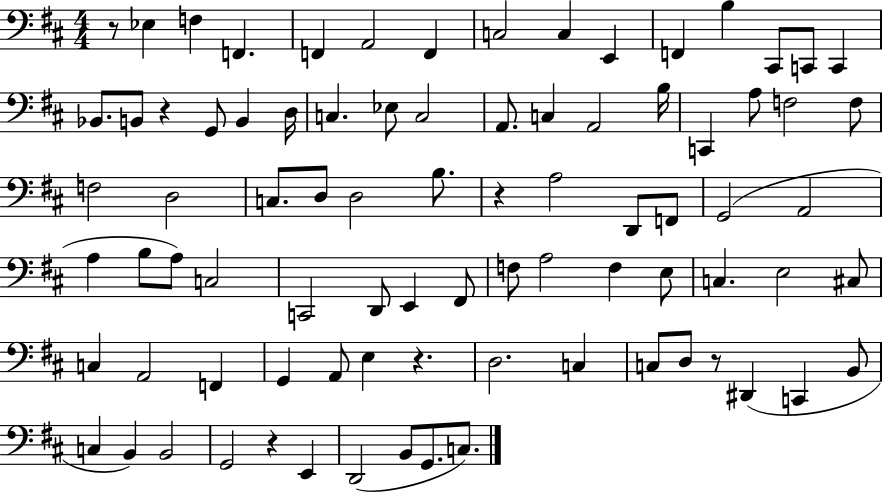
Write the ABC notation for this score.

X:1
T:
M:4/4
L:1/8
K:D clef=bass
z _E,2 =F,2 =F,,3 | =F,,2 A,,4 =F,,2 | =C,4 =C,2 E,,2 | =F,,2 B,2 C,, =C,, =C,,2 |
_B,,3/2 =B,, z2 G,, =B,,2 D,/2 | =C,3 _E, =C,4 | A,,3/2 =C,2 A,,4 B,/2 | =C,,2 A, =F,4 =F, |
=F,4 D,4 | =C,3/2 D, D,4 B,3/2 | z2 A,4 D,, =F,, | (G,,4 A,,4 |
A,2 B, A,) =C,4 | =C,,4 D,, E,,2 F,, | =F, A,4 =F,2 E, | =C,3 E,4 ^C, |
=C,2 A,,4 =F,,2 | G,,2 A,, E,2 z3 | D,6 =C,2 | =C, D, z (^D,,2 =C,,2 B,, |
=C,2 B,,2) B,,4 | G,,4 z2 E,,2 | (D,,4 B,, G,,3/2 =C,3/2) |]